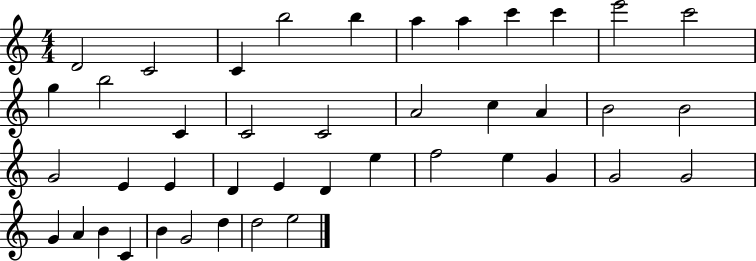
{
  \clef treble
  \numericTimeSignature
  \time 4/4
  \key c \major
  d'2 c'2 | c'4 b''2 b''4 | a''4 a''4 c'''4 c'''4 | e'''2 c'''2 | \break g''4 b''2 c'4 | c'2 c'2 | a'2 c''4 a'4 | b'2 b'2 | \break g'2 e'4 e'4 | d'4 e'4 d'4 e''4 | f''2 e''4 g'4 | g'2 g'2 | \break g'4 a'4 b'4 c'4 | b'4 g'2 d''4 | d''2 e''2 | \bar "|."
}